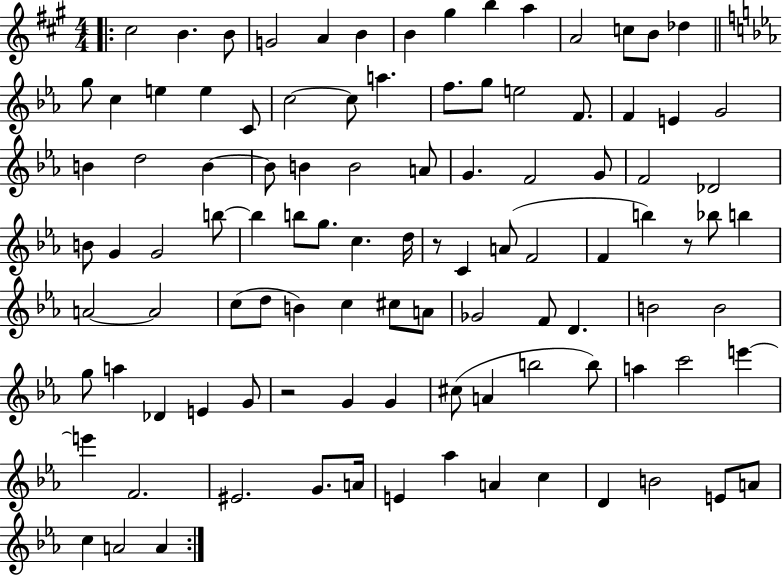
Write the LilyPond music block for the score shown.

{
  \clef treble
  \numericTimeSignature
  \time 4/4
  \key a \major
  \repeat volta 2 { \bar ".|:" cis''2 b'4. b'8 | g'2 a'4 b'4 | b'4 gis''4 b''4 a''4 | a'2 c''8 b'8 des''4 | \break \bar "||" \break \key ees \major g''8 c''4 e''4 e''4 c'8 | c''2~ c''8 a''4. | f''8. g''8 e''2 f'8. | f'4 e'4 g'2 | \break b'4 d''2 b'4~ | b'8 b'4 b'2 a'8 | g'4. f'2 g'8 | f'2 des'2 | \break b'8 g'4 g'2 b''8~ | b''4 b''8 g''8. c''4. d''16 | r8 c'4 a'8( f'2 | f'4 b''4) r8 bes''8 b''4 | \break a'2~ a'2 | c''8( d''8 b'4) c''4 cis''8 a'8 | ges'2 f'8 d'4. | b'2 b'2 | \break g''8 a''4 des'4 e'4 g'8 | r2 g'4 g'4 | cis''8( a'4 b''2 b''8) | a''4 c'''2 e'''4~ | \break e'''4 f'2. | eis'2. g'8. a'16 | e'4 aes''4 a'4 c''4 | d'4 b'2 e'8 a'8 | \break c''4 a'2 a'4 | }
}